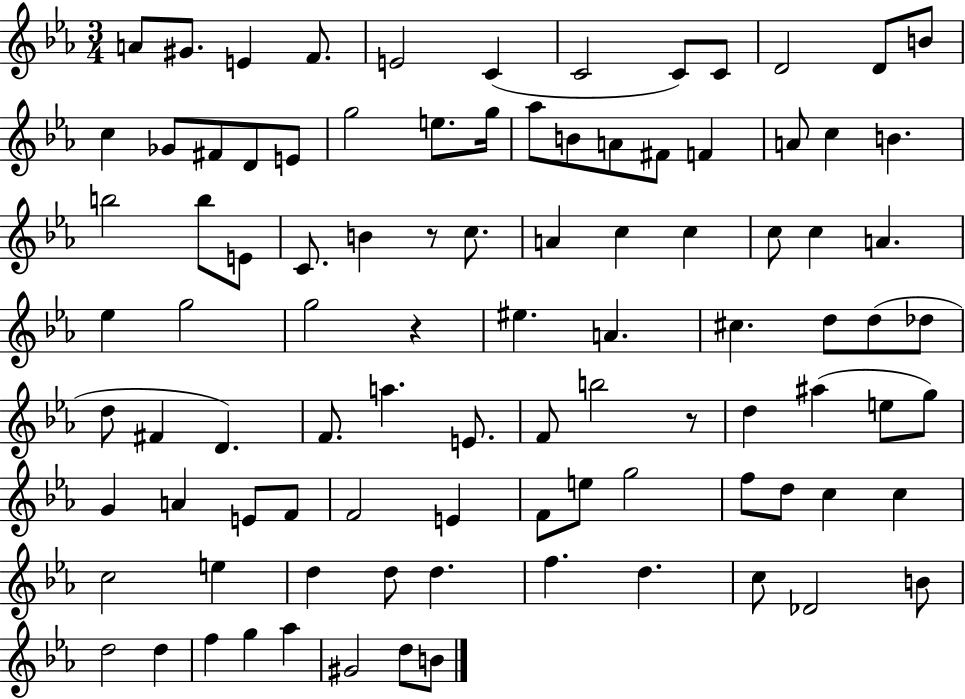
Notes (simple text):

A4/e G#4/e. E4/q F4/e. E4/h C4/q C4/h C4/e C4/e D4/h D4/e B4/e C5/q Gb4/e F#4/e D4/e E4/e G5/h E5/e. G5/s Ab5/e B4/e A4/e F#4/e F4/q A4/e C5/q B4/q. B5/h B5/e E4/e C4/e. B4/q R/e C5/e. A4/q C5/q C5/q C5/e C5/q A4/q. Eb5/q G5/h G5/h R/q E#5/q. A4/q. C#5/q. D5/e D5/e Db5/e D5/e F#4/q D4/q. F4/e. A5/q. E4/e. F4/e B5/h R/e D5/q A#5/q E5/e G5/e G4/q A4/q E4/e F4/e F4/h E4/q F4/e E5/e G5/h F5/e D5/e C5/q C5/q C5/h E5/q D5/q D5/e D5/q. F5/q. D5/q. C5/e Db4/h B4/e D5/h D5/q F5/q G5/q Ab5/q G#4/h D5/e B4/e